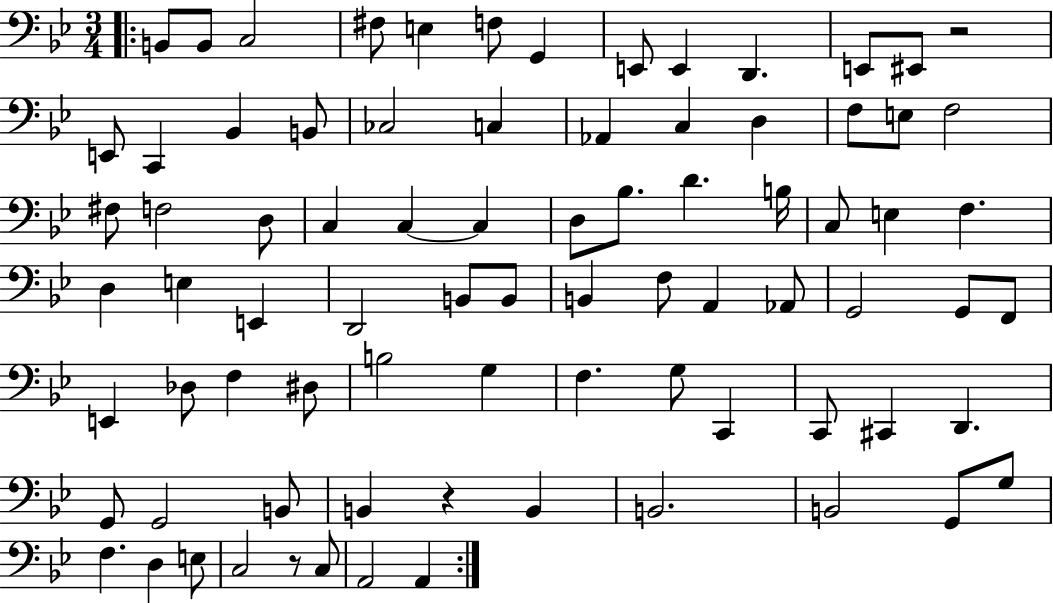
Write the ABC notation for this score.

X:1
T:
M:3/4
L:1/8
K:Bb clef=bass
|: =B,, =B,, C,4 | ^F, =E,2 =F, G,,2 | =E,, =E,,2 D,,3 | =E,, ^E,, z4 |
=E,, C,,2 B,,2 =B,, | _C,4 =C,2 | _A,,2 C,2 D,2 | F, =E, F,4 |
^F, =F,4 D, | C,2 C,2- C,2 | D, B,3/2 D3 =B,/2 | C, =E,2 F,3 |
D,2 =E,2 =E,,2 | D,,4 =B,, =B,, | =B,,2 F, A,,2 _A,, | G,,4 G,, F,, |
=E,,2 _D, F,2 ^D, | =B,4 G,2 | F,3 G, C,,2 | C,, ^C,,2 D,,3 |
G,, G,,4 =B,, | =B,,2 z2 =B,,2 | =B,,6 | =B,,4 G,, G, |
F,3 D,2 =E, | C,4 z C, | A,,4 A,,2 :|